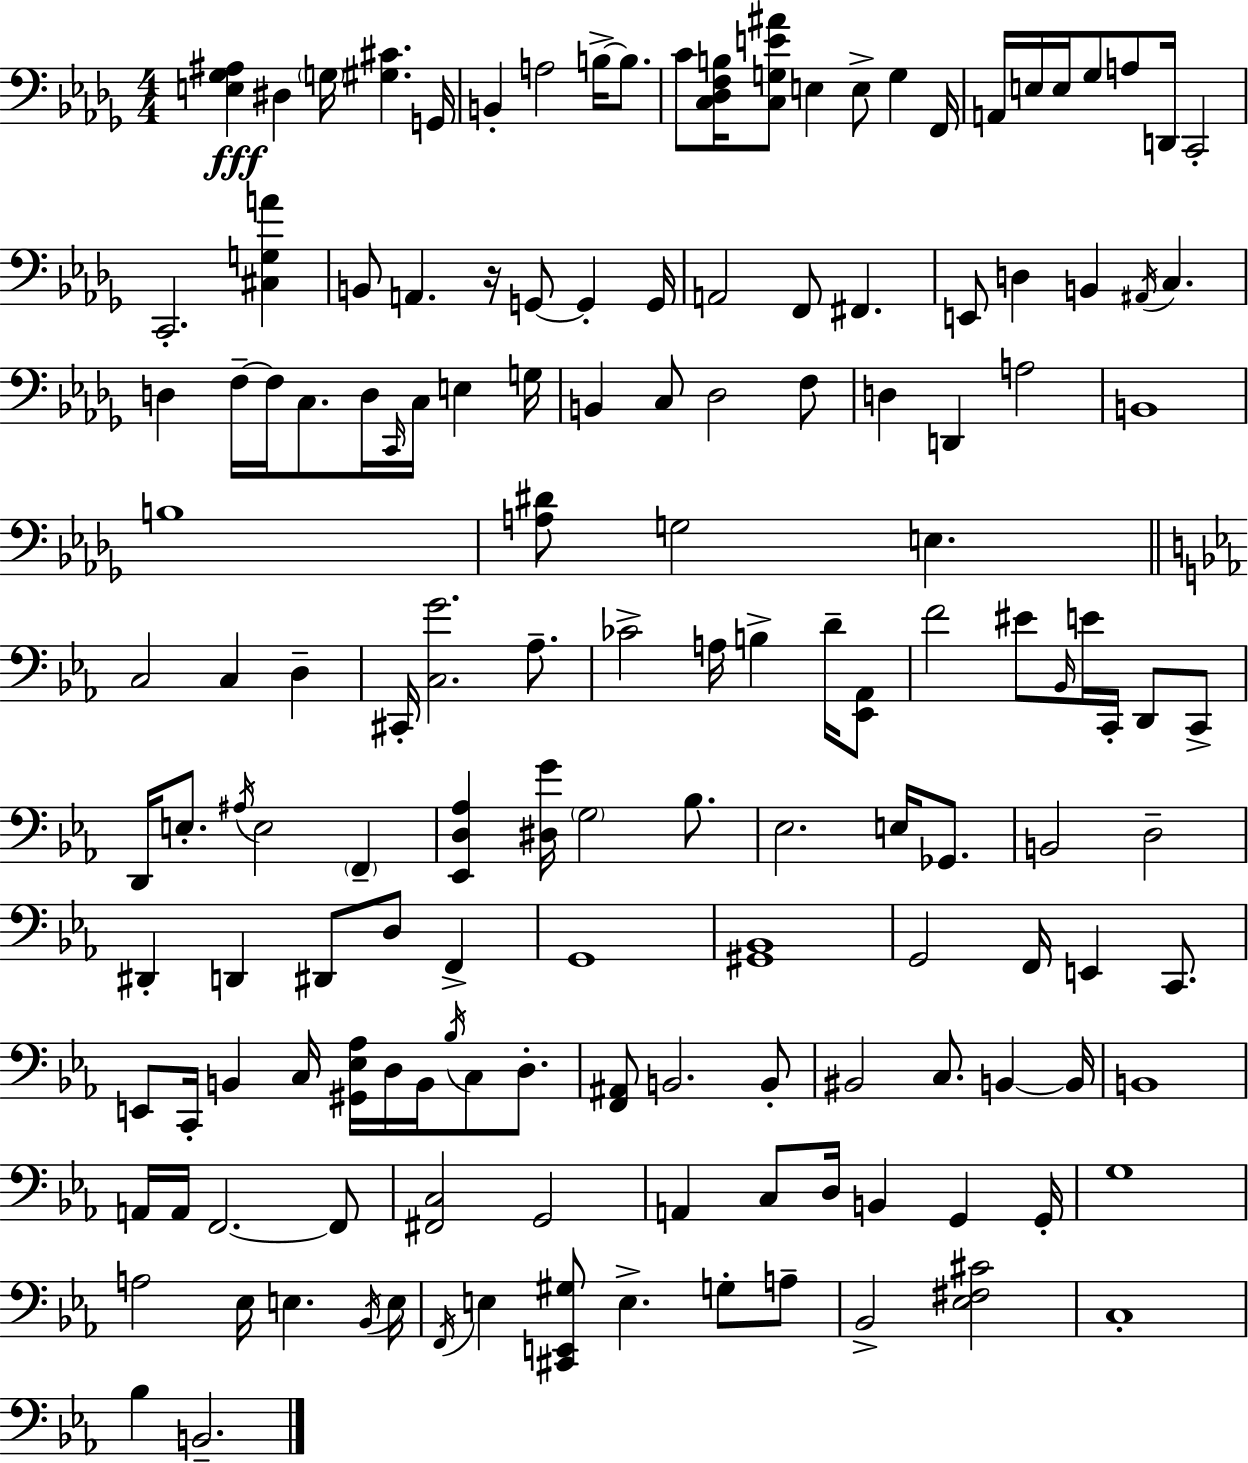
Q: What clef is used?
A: bass